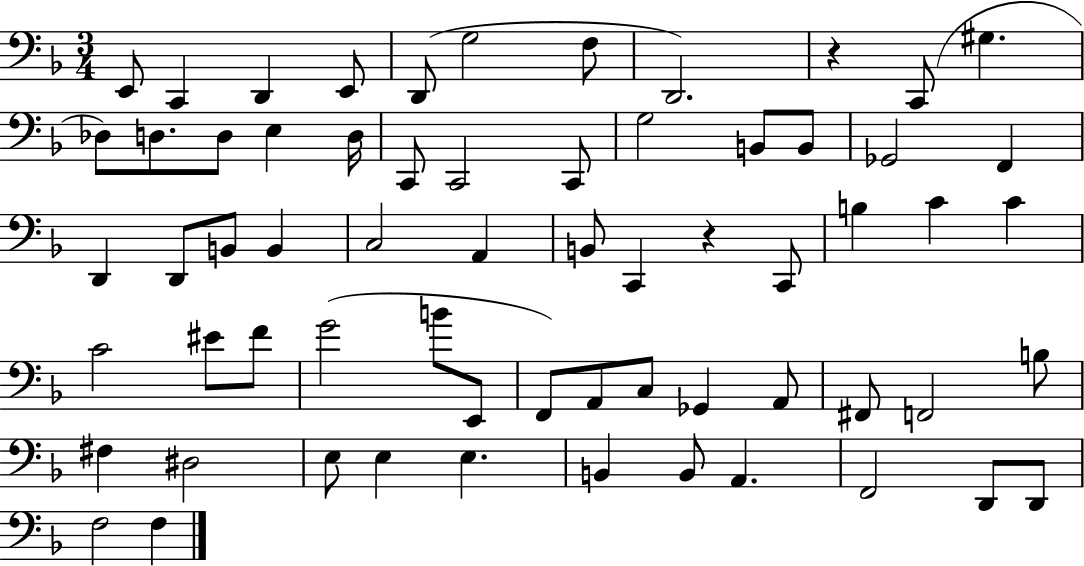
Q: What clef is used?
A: bass